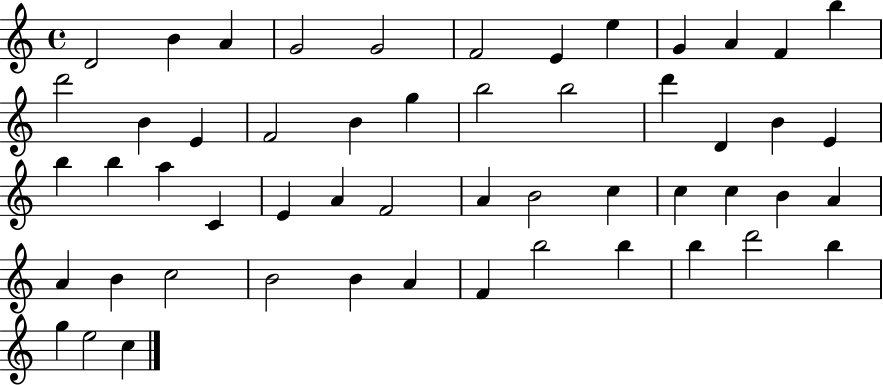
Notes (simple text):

D4/h B4/q A4/q G4/h G4/h F4/h E4/q E5/q G4/q A4/q F4/q B5/q D6/h B4/q E4/q F4/h B4/q G5/q B5/h B5/h D6/q D4/q B4/q E4/q B5/q B5/q A5/q C4/q E4/q A4/q F4/h A4/q B4/h C5/q C5/q C5/q B4/q A4/q A4/q B4/q C5/h B4/h B4/q A4/q F4/q B5/h B5/q B5/q D6/h B5/q G5/q E5/h C5/q